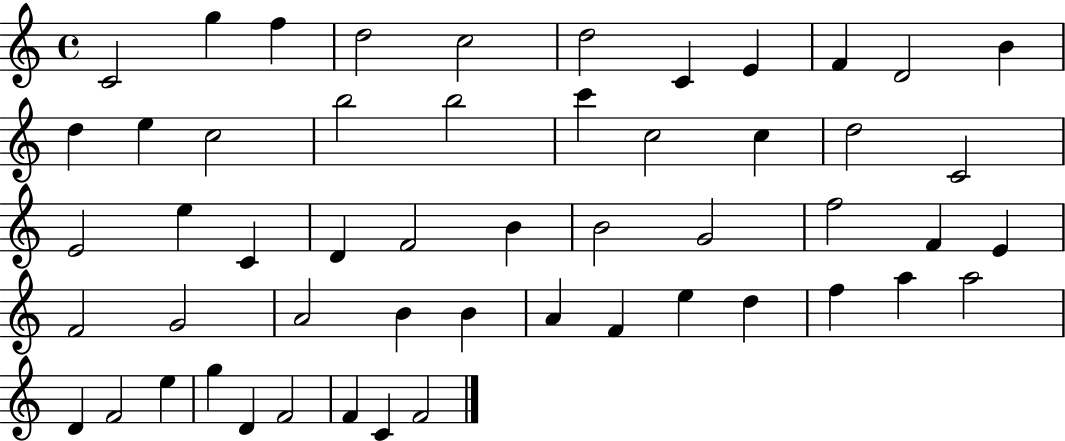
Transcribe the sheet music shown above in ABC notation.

X:1
T:
M:C
L:1/8
K:C
C4 g2 f2 | d4 c4 | d4 C2 E2 | F2 D4 B2 |
d2 e2 c4 | b4 b4 | c'2 c4 c2 | d4 C4 |
E4 e2 C2 | D2 F4 B2 | B4 G4 | f4 F2 E2 |
F4 G4 | A4 B2 B2 | A2 F2 e2 d2 | f2 a2 a4 |
D2 F4 e2 | g2 D2 F4 | F2 C2 F4 |]